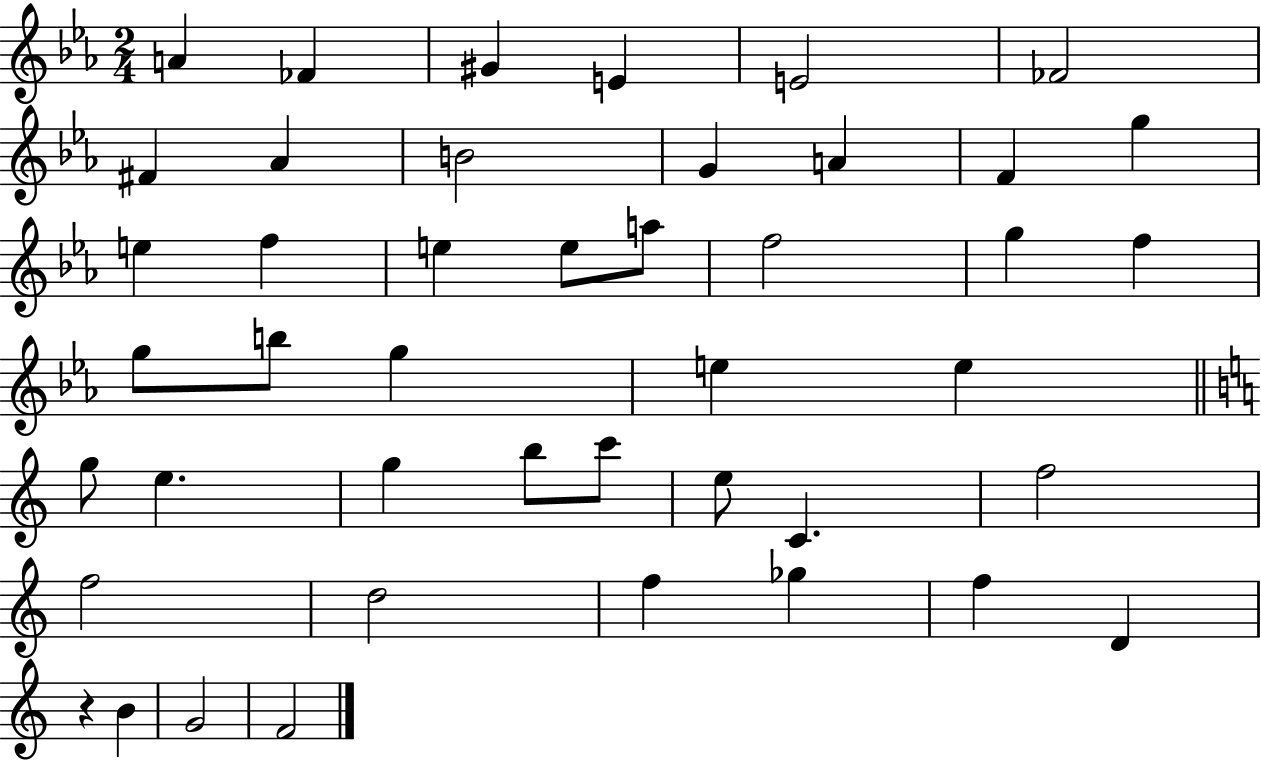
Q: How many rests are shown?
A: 1